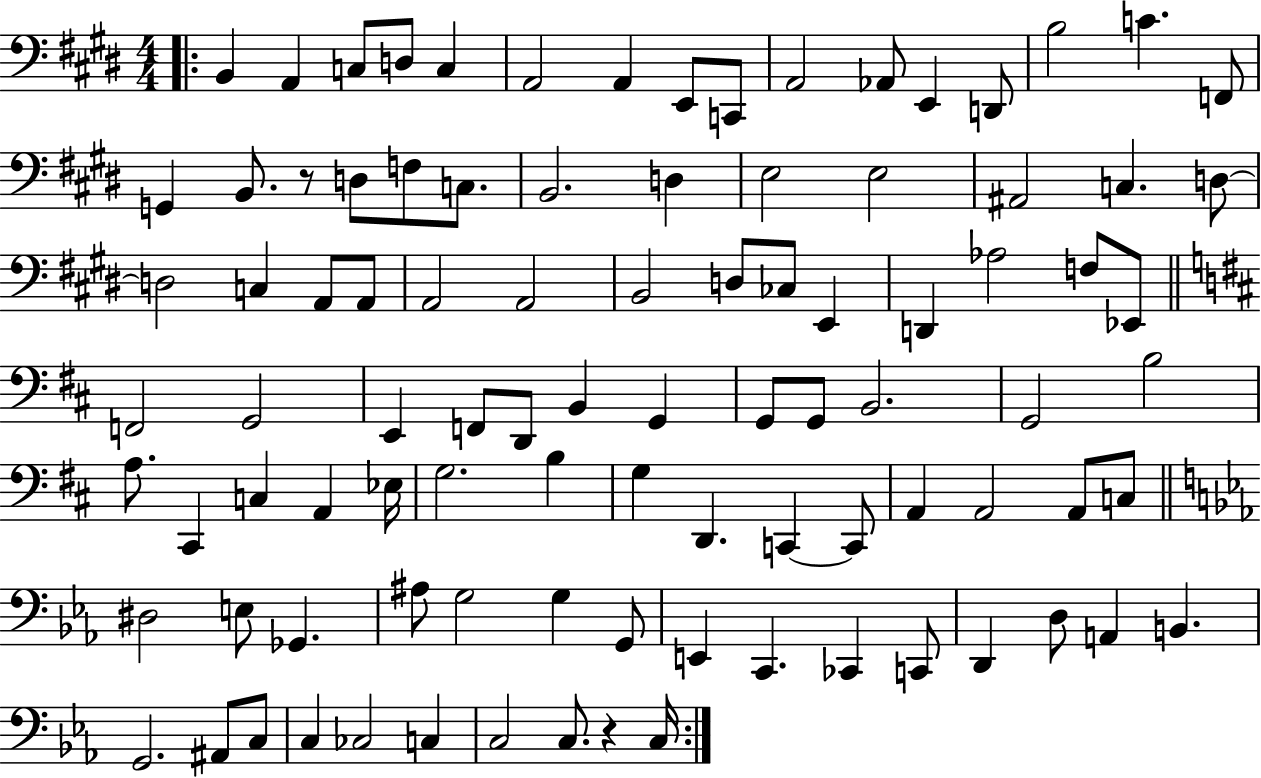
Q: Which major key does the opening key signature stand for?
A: E major